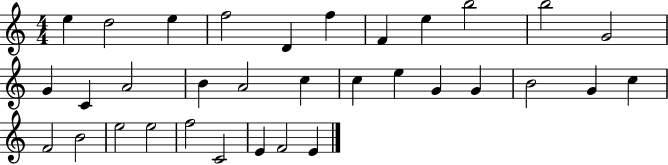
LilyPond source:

{
  \clef treble
  \numericTimeSignature
  \time 4/4
  \key c \major
  e''4 d''2 e''4 | f''2 d'4 f''4 | f'4 e''4 b''2 | b''2 g'2 | \break g'4 c'4 a'2 | b'4 a'2 c''4 | c''4 e''4 g'4 g'4 | b'2 g'4 c''4 | \break f'2 b'2 | e''2 e''2 | f''2 c'2 | e'4 f'2 e'4 | \break \bar "|."
}